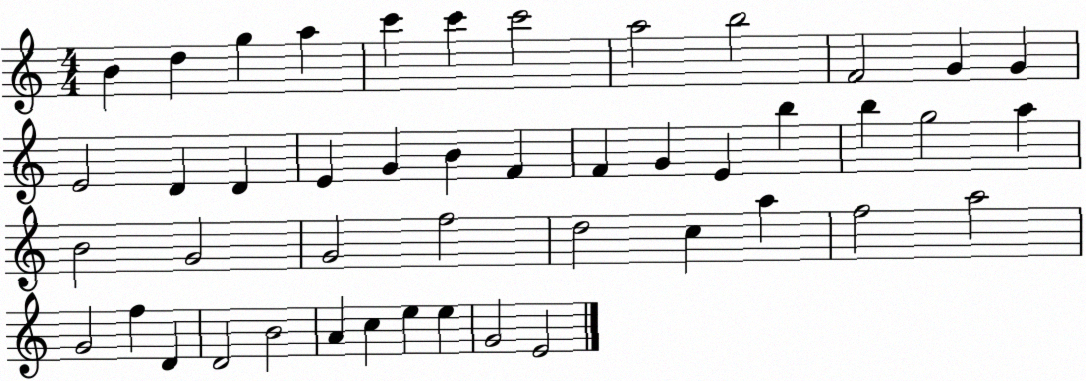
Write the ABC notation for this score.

X:1
T:
M:4/4
L:1/8
K:C
B2 d2 g2 a2 | c'2 c'2 c'4 | a4 b4 | F4 G2 G2 |
E4 D2 D2 | E2 G2 B2 F2 | F2 G2 E2 b2 | b2 g4 a2 |
B4 G4 | G4 f4 | d4 c2 a2 | f4 a4 |
G4 f2 D2 | D4 B4 | A2 c2 e2 e2 | G4 E4 |]